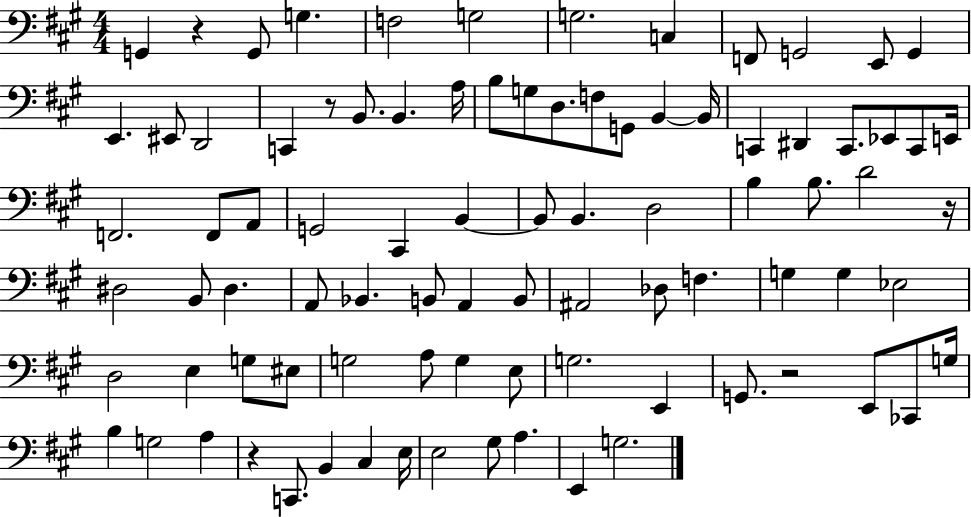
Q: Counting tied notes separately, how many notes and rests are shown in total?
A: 88